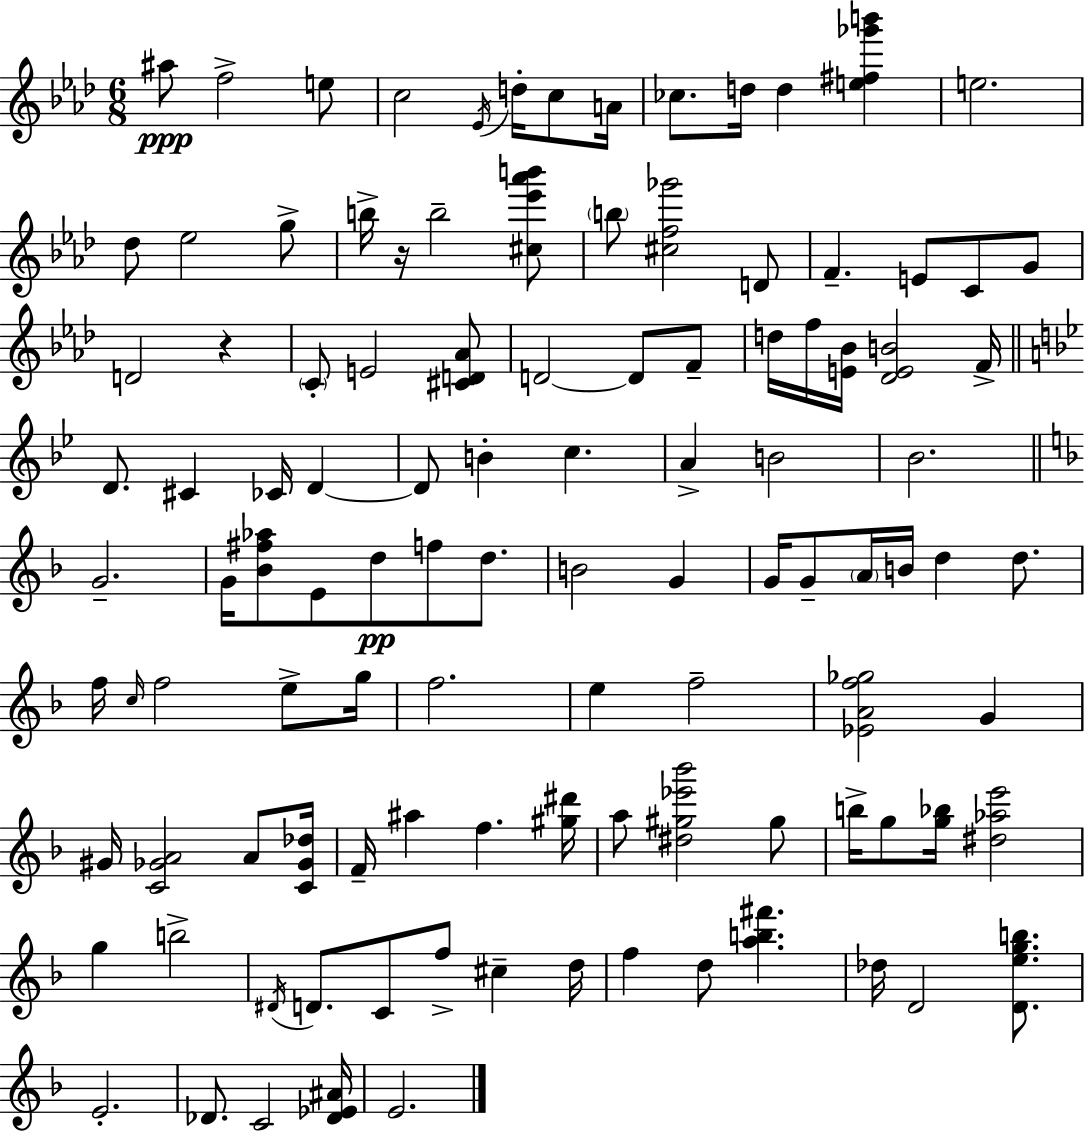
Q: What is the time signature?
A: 6/8